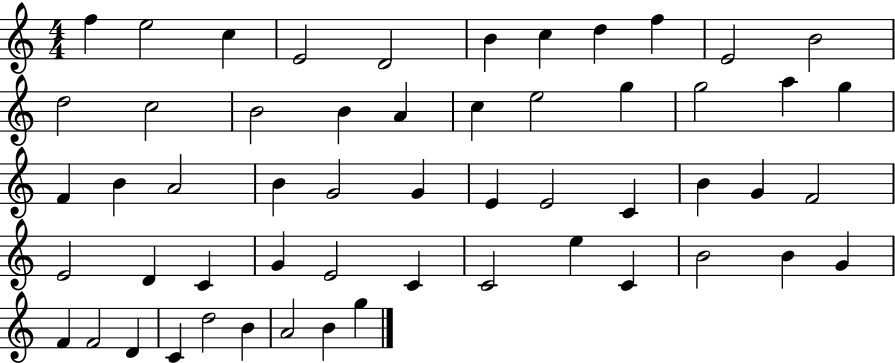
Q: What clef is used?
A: treble